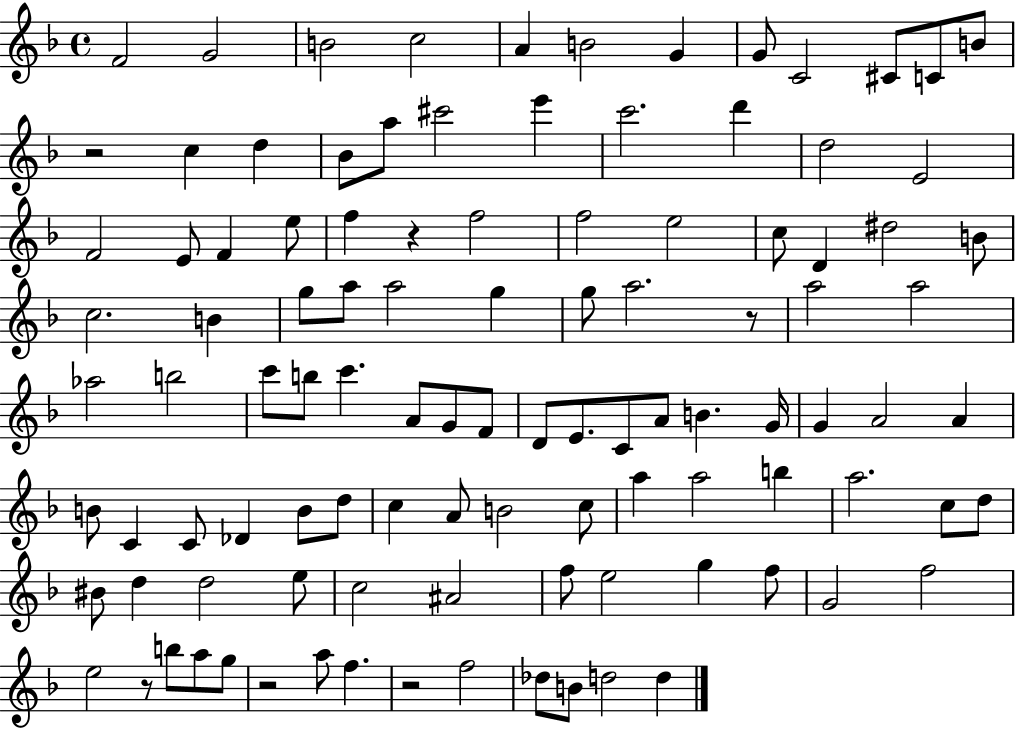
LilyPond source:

{
  \clef treble
  \time 4/4
  \defaultTimeSignature
  \key f \major
  f'2 g'2 | b'2 c''2 | a'4 b'2 g'4 | g'8 c'2 cis'8 c'8 b'8 | \break r2 c''4 d''4 | bes'8 a''8 cis'''2 e'''4 | c'''2. d'''4 | d''2 e'2 | \break f'2 e'8 f'4 e''8 | f''4 r4 f''2 | f''2 e''2 | c''8 d'4 dis''2 b'8 | \break c''2. b'4 | g''8 a''8 a''2 g''4 | g''8 a''2. r8 | a''2 a''2 | \break aes''2 b''2 | c'''8 b''8 c'''4. a'8 g'8 f'8 | d'8 e'8. c'8 a'8 b'4. g'16 | g'4 a'2 a'4 | \break b'8 c'4 c'8 des'4 b'8 d''8 | c''4 a'8 b'2 c''8 | a''4 a''2 b''4 | a''2. c''8 d''8 | \break bis'8 d''4 d''2 e''8 | c''2 ais'2 | f''8 e''2 g''4 f''8 | g'2 f''2 | \break e''2 r8 b''8 a''8 g''8 | r2 a''8 f''4. | r2 f''2 | des''8 b'8 d''2 d''4 | \break \bar "|."
}